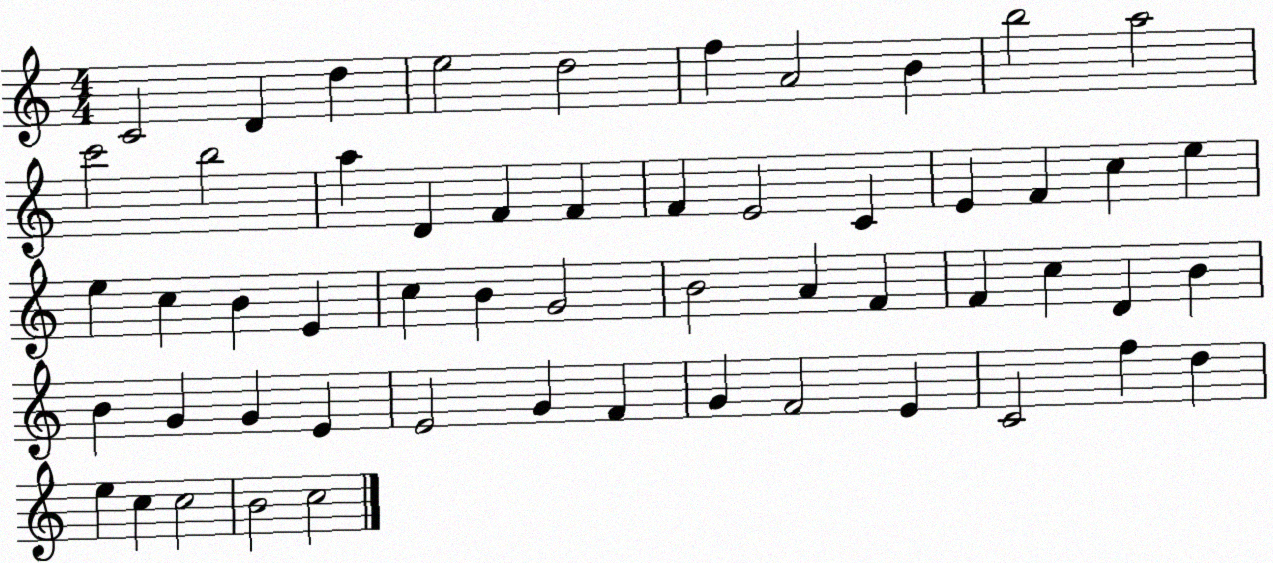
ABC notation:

X:1
T:
M:4/4
L:1/8
K:C
C4 D2 d2 | e4 d4 | f2 A4 B2 | b4 a4 |
c'4 b4 | a2 D2 F2 F2 | F2 E4 C2 | E2 F2 c2 e2 |
e2 c2 B2 E2 | c2 B2 G4 | B4 A2 F2 | F2 c2 D2 B2 |
B2 G2 G2 E2 | E4 G2 F2 | G2 F4 E2 | C4 f2 d2 |
e2 c2 c4 | B4 c4 |]